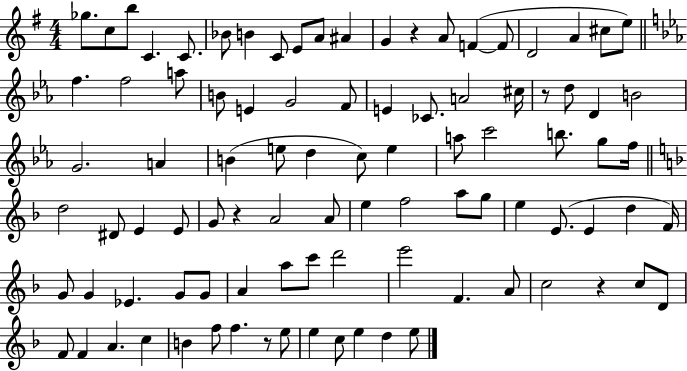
X:1
T:
M:4/4
L:1/8
K:G
_g3/2 c b C3 C3/2 | _B =B2 C E A ^A2 | G2 z2 A (=F2- =F | D4 A2 ^c e) ||
K:Eb
f3 f4 =a | =B =E2 G4 F | =E2 _C3/2 =A4 ^c/2 | z d D2 =B4 |
G6 =A2 | (=B2 =e d2 c) =e2 | =a c'4 =b3/2 g f/2 ||
K:F
d4 ^D E2 E | G z2 A4 A | e2 f4 a g | e2 (E3/2 E2 d2 F/2) |
G G2 _E3 G G | A2 a c' d'4 | e'4 F3 A | c4 z2 c D |
F F2 A3 c2 | =B2 f f3 z e | e2 c e2 d2 e |]